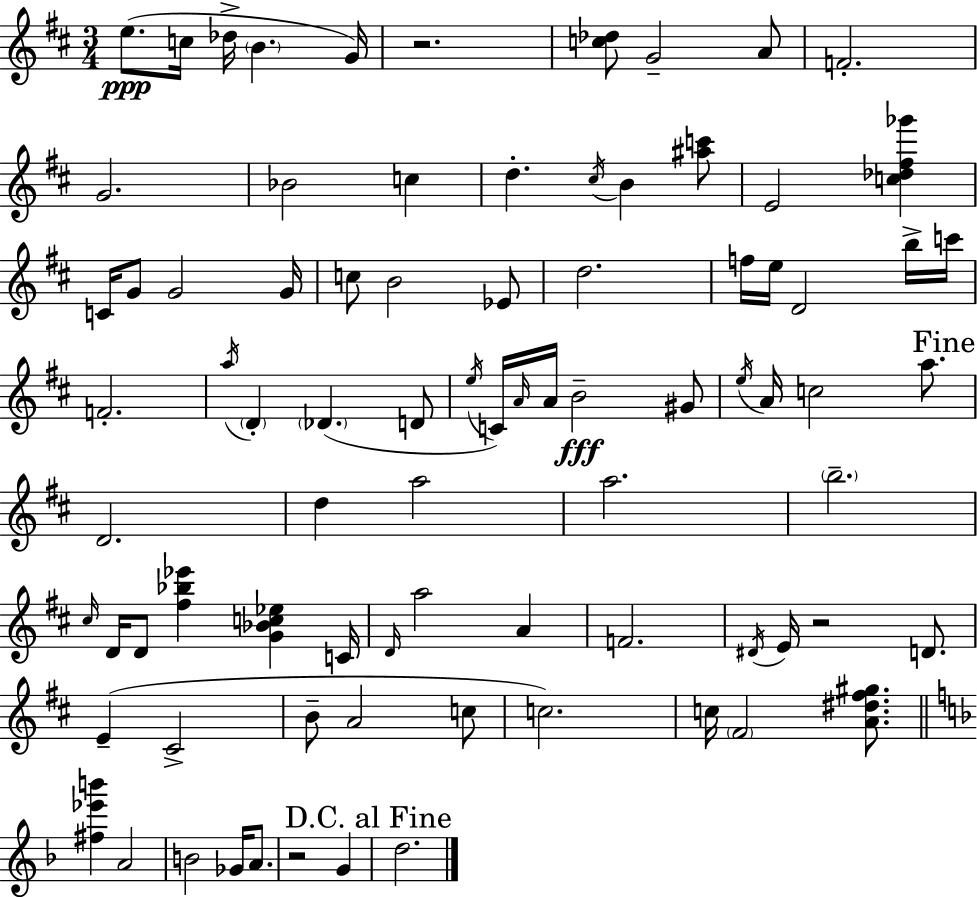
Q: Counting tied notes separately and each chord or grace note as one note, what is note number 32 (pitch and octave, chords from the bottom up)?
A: F4